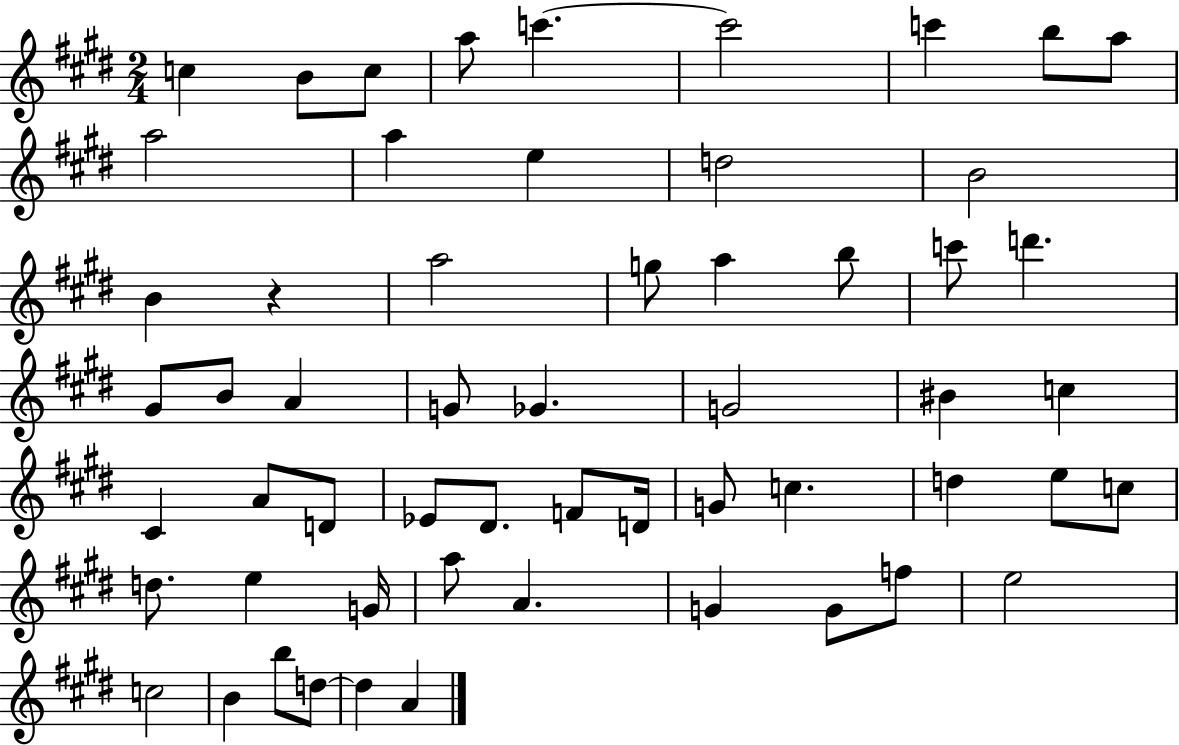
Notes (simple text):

C5/q B4/e C5/e A5/e C6/q. C6/h C6/q B5/e A5/e A5/h A5/q E5/q D5/h B4/h B4/q R/q A5/h G5/e A5/q B5/e C6/e D6/q. G#4/e B4/e A4/q G4/e Gb4/q. G4/h B#4/q C5/q C#4/q A4/e D4/e Eb4/e D#4/e. F4/e D4/s G4/e C5/q. D5/q E5/e C5/e D5/e. E5/q G4/s A5/e A4/q. G4/q G4/e F5/e E5/h C5/h B4/q B5/e D5/e D5/q A4/q